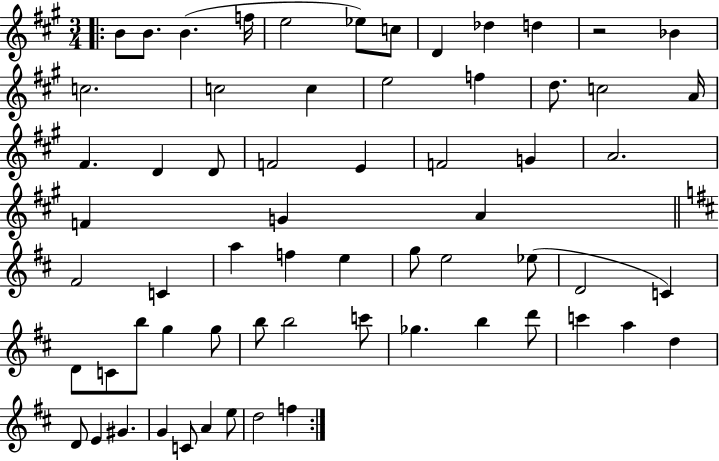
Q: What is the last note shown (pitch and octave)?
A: F5